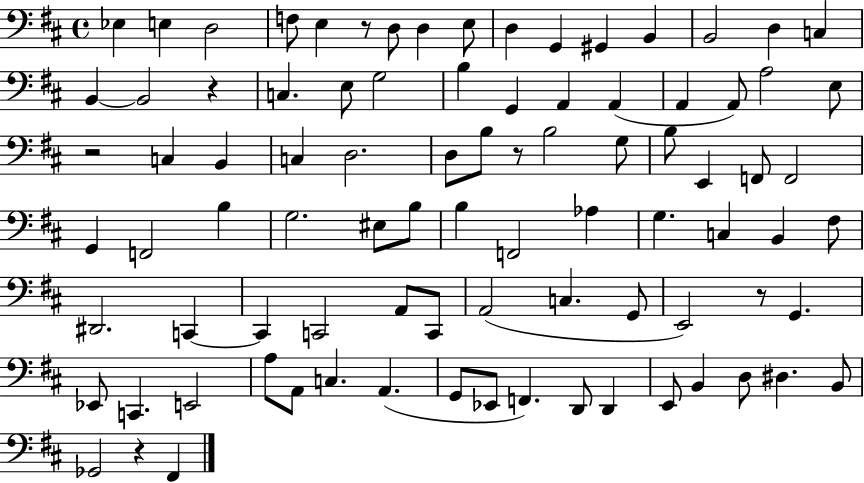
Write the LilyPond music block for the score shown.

{
  \clef bass
  \time 4/4
  \defaultTimeSignature
  \key d \major
  ees4 e4 d2 | f8 e4 r8 d8 d4 e8 | d4 g,4 gis,4 b,4 | b,2 d4 c4 | \break b,4~ b,2 r4 | c4. e8 g2 | b4 g,4 a,4 a,4( | a,4 a,8) a2 e8 | \break r2 c4 b,4 | c4 d2. | d8 b8 r8 b2 g8 | b8 e,4 f,8 f,2 | \break g,4 f,2 b4 | g2. eis8 b8 | b4 f,2 aes4 | g4. c4 b,4 fis8 | \break dis,2. c,4~ | c,4 c,2 a,8 c,8 | a,2( c4. g,8 | e,2) r8 g,4. | \break ees,8 c,4. e,2 | a8 a,8 c4. a,4.( | g,8 ees,8 f,4.) d,8 d,4 | e,8 b,4 d8 dis4. b,8 | \break ges,2 r4 fis,4 | \bar "|."
}